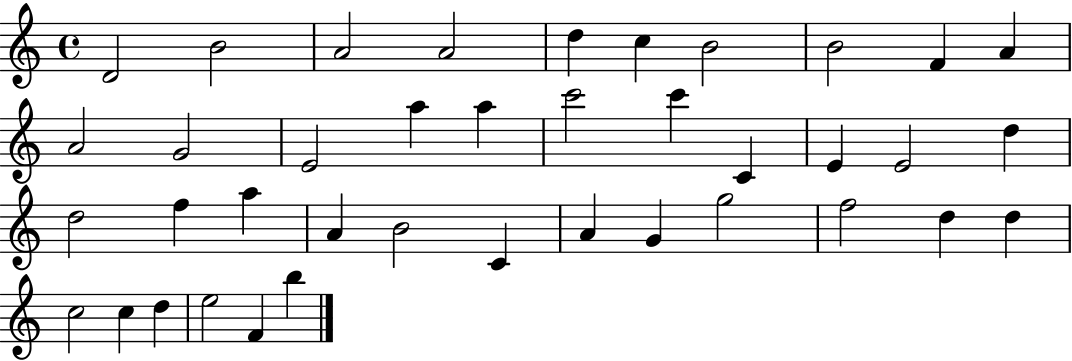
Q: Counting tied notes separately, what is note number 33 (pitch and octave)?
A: D5